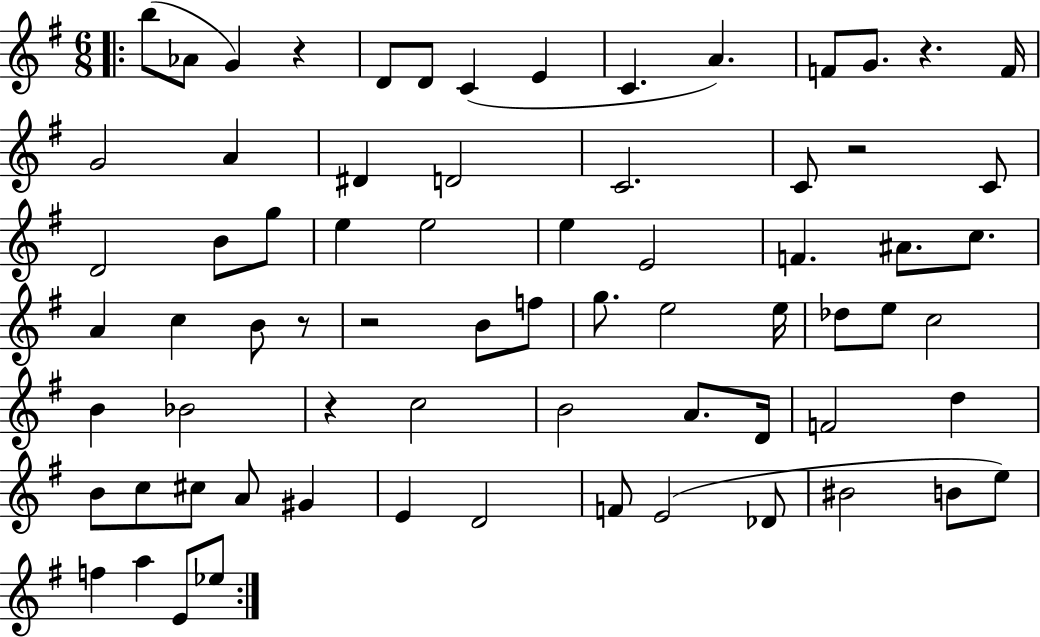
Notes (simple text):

B5/e Ab4/e G4/q R/q D4/e D4/e C4/q E4/q C4/q. A4/q. F4/e G4/e. R/q. F4/s G4/h A4/q D#4/q D4/h C4/h. C4/e R/h C4/e D4/h B4/e G5/e E5/q E5/h E5/q E4/h F4/q. A#4/e. C5/e. A4/q C5/q B4/e R/e R/h B4/e F5/e G5/e. E5/h E5/s Db5/e E5/e C5/h B4/q Bb4/h R/q C5/h B4/h A4/e. D4/s F4/h D5/q B4/e C5/e C#5/e A4/e G#4/q E4/q D4/h F4/e E4/h Db4/e B#4/h B4/e E5/e F5/q A5/q E4/e Eb5/e